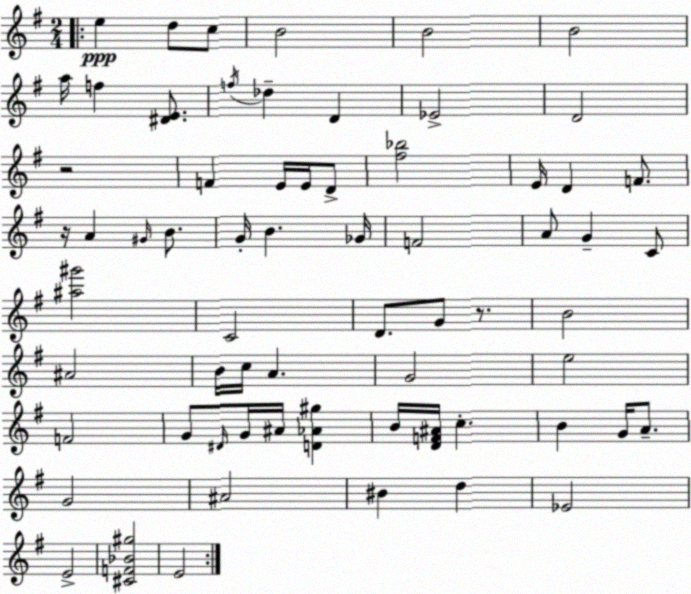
X:1
T:
M:2/4
L:1/8
K:Em
|: !ppp!e2 d c | B4 | B4 | B4 |
a/2 =f2 [^DE]3/2 | {/=f/2} !tenuto!_d2 =D2 | !accent!_E4 | D4 |
z4 | =F2 E/2 E/2 !accent!D | [f_b]4 | E/2 D2 =F3/2 |
z/2 A2 {^G/2} B3/2 | .G/2 B3 _G/2 | =F4 | A !tenuto!G2 C |
[^a^g']4 | C4 | D3/2 G z3/2 | B4 |
^A4 | B/2 c/2 A3 | G4 | e4 |
=F4 | G {^D/2} G/2 ^A/2 [=D_A^g]2 | B/2 [D=F^A]/2 .c3 | B2 G/2 !tenuto!A3/2 |
G4 | ^A4 | ^B2 d2 | _E4 |
!accent!E4 | [^C=F_B^g]4 | E4 :|